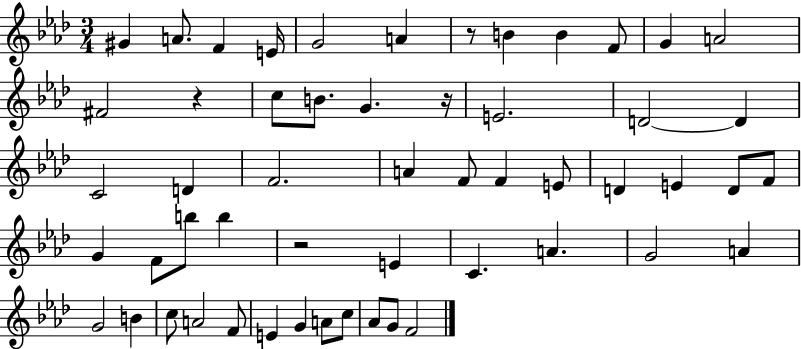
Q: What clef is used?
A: treble